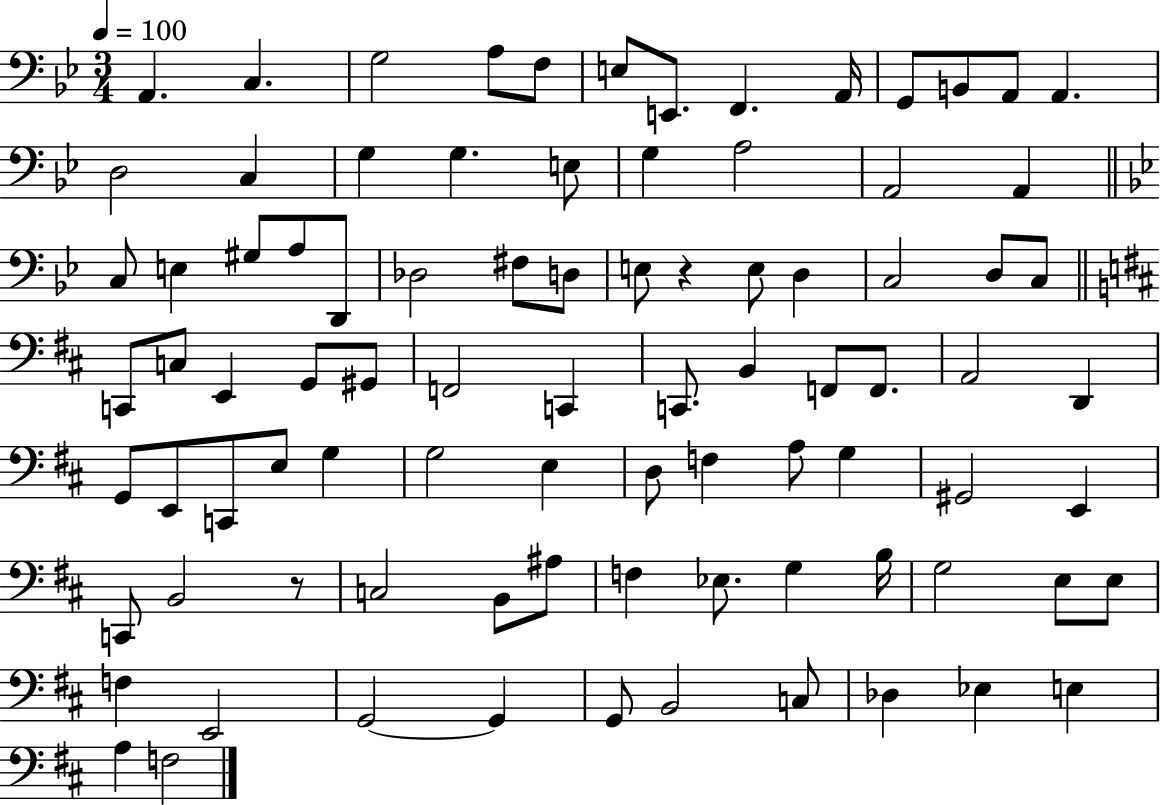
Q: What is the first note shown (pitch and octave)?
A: A2